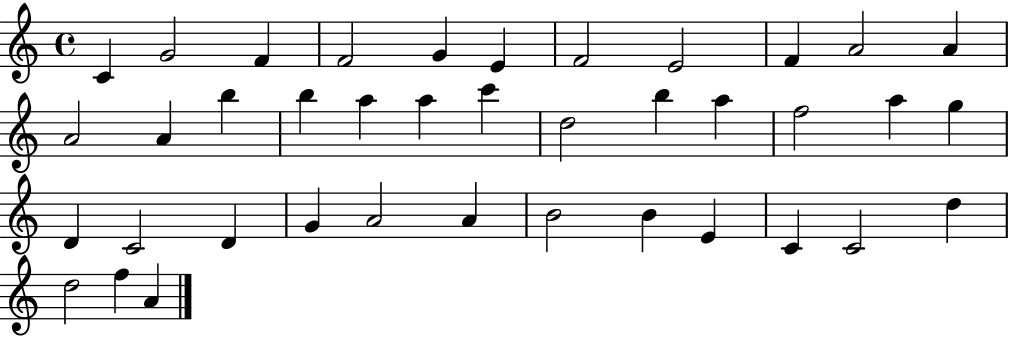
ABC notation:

X:1
T:
M:C
L:1/8
K:C
C2 G4 F2 | F4 G2 E2 | F4 E4 | F2 A4 A2 |
A4 A2 b2 | b2 a2 a2 c'2 | d4 b2 a2 | f4 a2 g2 |
D2 C4 D2 | G2 A4 A2 | B4 B2 E2 | C2 C4 d2 |
d4 f2 A2 |]